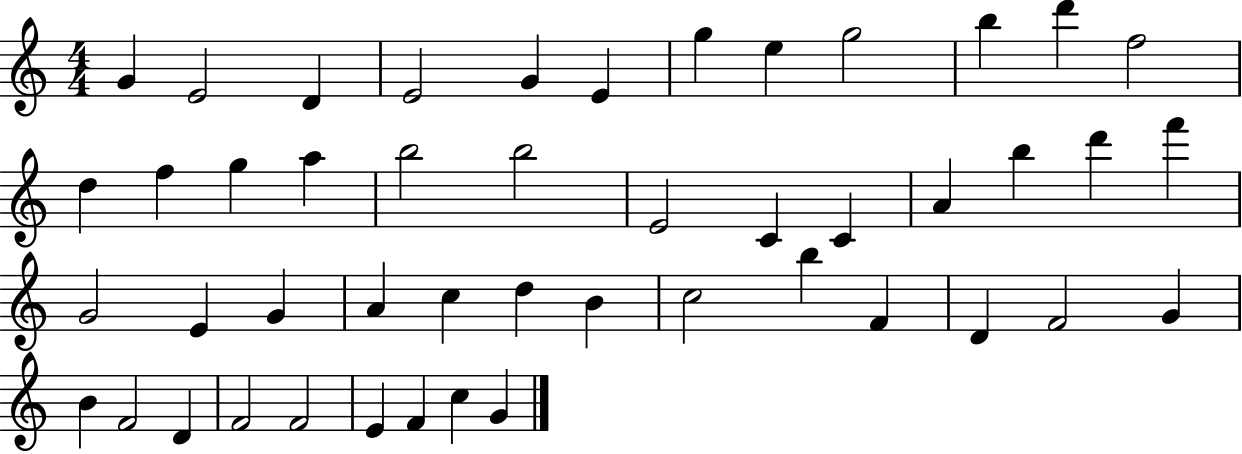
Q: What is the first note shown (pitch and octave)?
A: G4